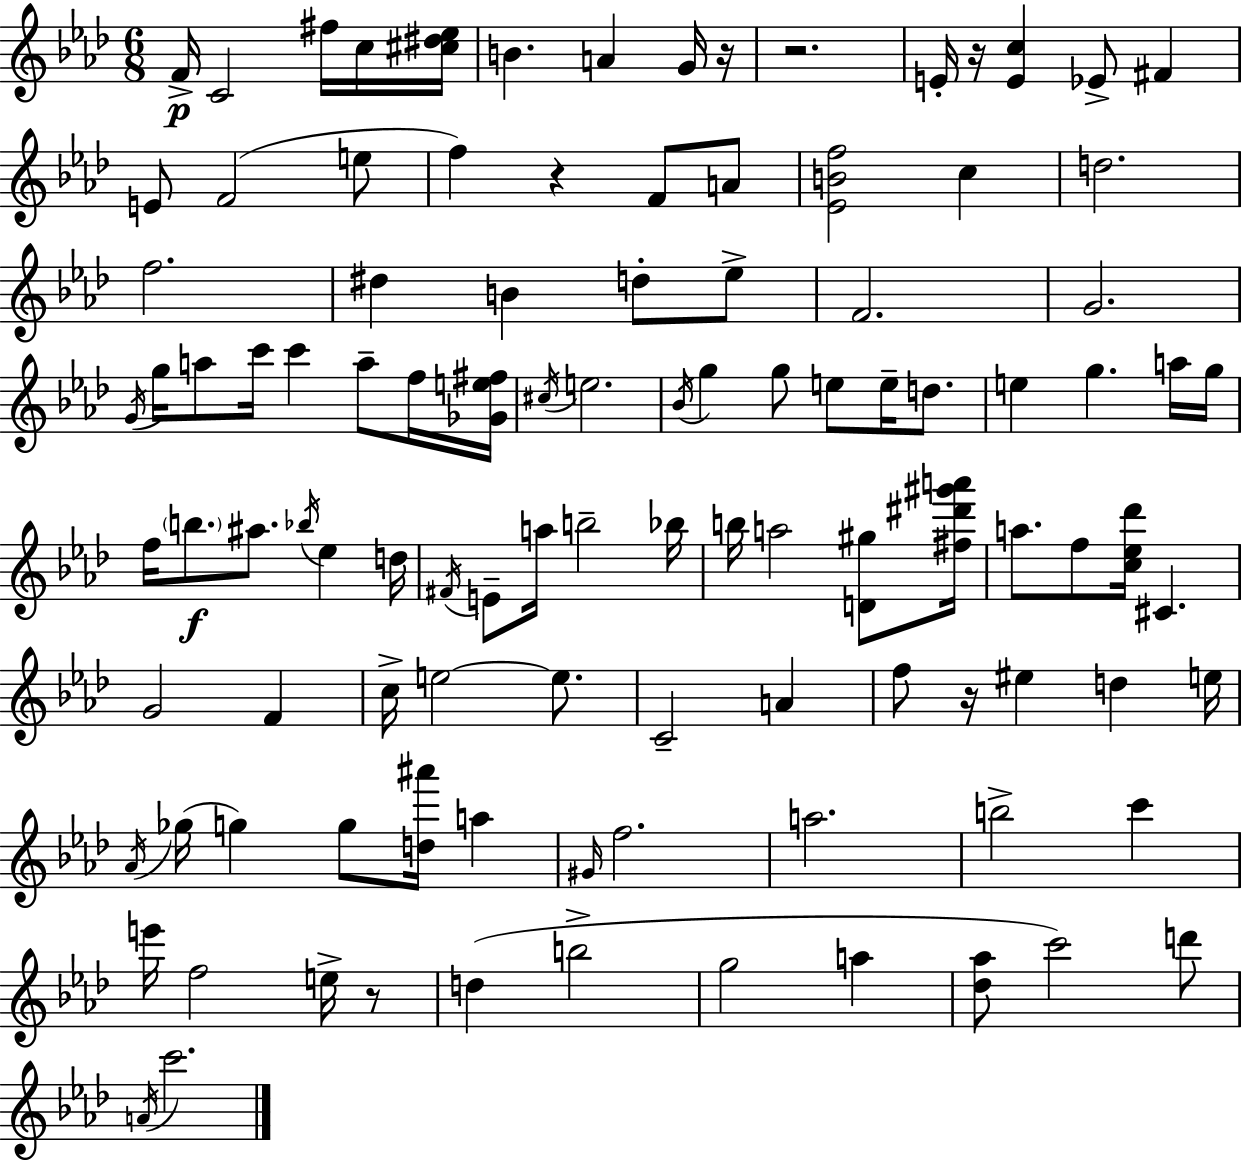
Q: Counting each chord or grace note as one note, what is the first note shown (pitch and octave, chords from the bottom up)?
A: F4